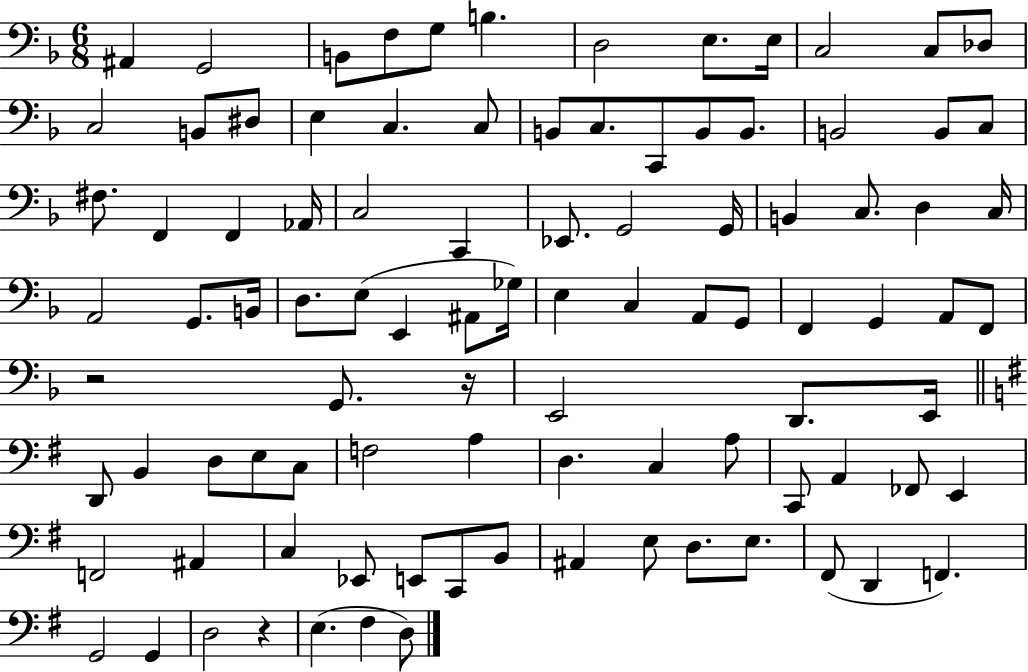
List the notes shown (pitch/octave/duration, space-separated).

A#2/q G2/h B2/e F3/e G3/e B3/q. D3/h E3/e. E3/s C3/h C3/e Db3/e C3/h B2/e D#3/e E3/q C3/q. C3/e B2/e C3/e. C2/e B2/e B2/e. B2/h B2/e C3/e F#3/e. F2/q F2/q Ab2/s C3/h C2/q Eb2/e. G2/h G2/s B2/q C3/e. D3/q C3/s A2/h G2/e. B2/s D3/e. E3/e E2/q A#2/e Gb3/s E3/q C3/q A2/e G2/e F2/q G2/q A2/e F2/e R/h G2/e. R/s E2/h D2/e. E2/s D2/e B2/q D3/e E3/e C3/e F3/h A3/q D3/q. C3/q A3/e C2/e A2/q Fb2/e E2/q F2/h A#2/q C3/q Eb2/e E2/e C2/e B2/e A#2/q E3/e D3/e. E3/e. F#2/e D2/q F2/q. G2/h G2/q D3/h R/q E3/q. F#3/q D3/e